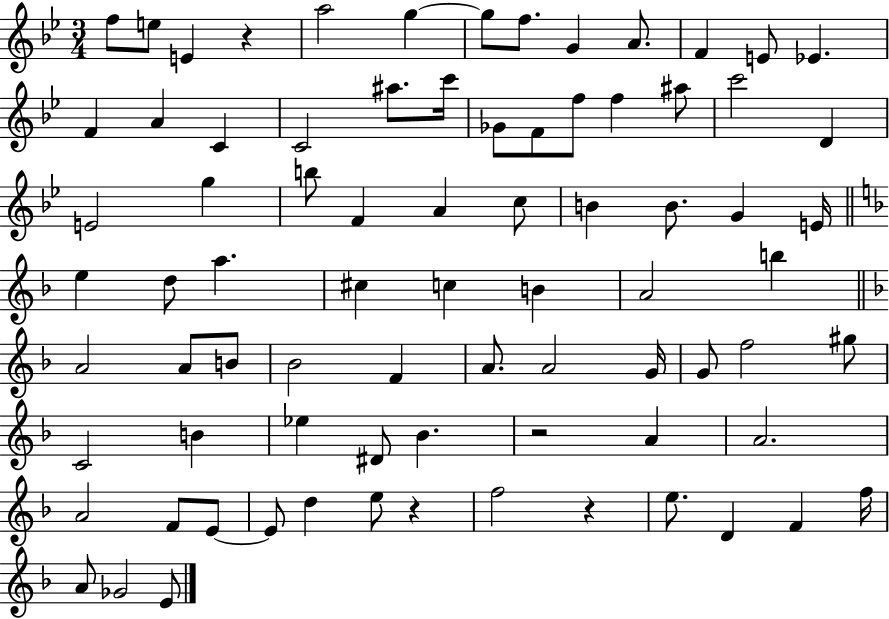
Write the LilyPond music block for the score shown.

{
  \clef treble
  \numericTimeSignature
  \time 3/4
  \key bes \major
  f''8 e''8 e'4 r4 | a''2 g''4~ | g''8 f''8. g'4 a'8. | f'4 e'8 ees'4. | \break f'4 a'4 c'4 | c'2 ais''8. c'''16 | ges'8 f'8 f''8 f''4 ais''8 | c'''2 d'4 | \break e'2 g''4 | b''8 f'4 a'4 c''8 | b'4 b'8. g'4 e'16 | \bar "||" \break \key d \minor e''4 d''8 a''4. | cis''4 c''4 b'4 | a'2 b''4 | \bar "||" \break \key f \major a'2 a'8 b'8 | bes'2 f'4 | a'8. a'2 g'16 | g'8 f''2 gis''8 | \break c'2 b'4 | ees''4 dis'8 bes'4. | r2 a'4 | a'2. | \break a'2 f'8 e'8~ | e'8 d''4 e''8 r4 | f''2 r4 | e''8. d'4 f'4 f''16 | \break a'8 ges'2 e'8 | \bar "|."
}